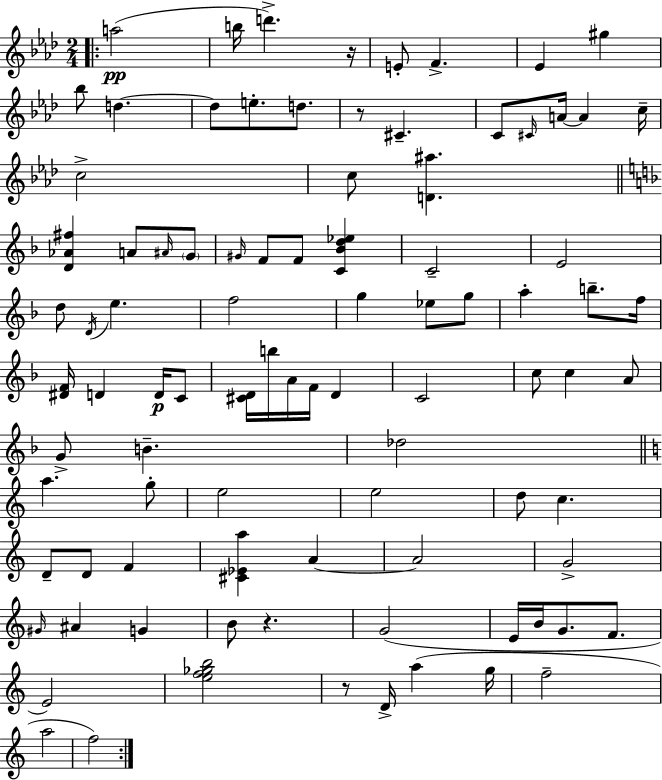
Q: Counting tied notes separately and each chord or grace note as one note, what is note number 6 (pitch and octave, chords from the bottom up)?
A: Eb4